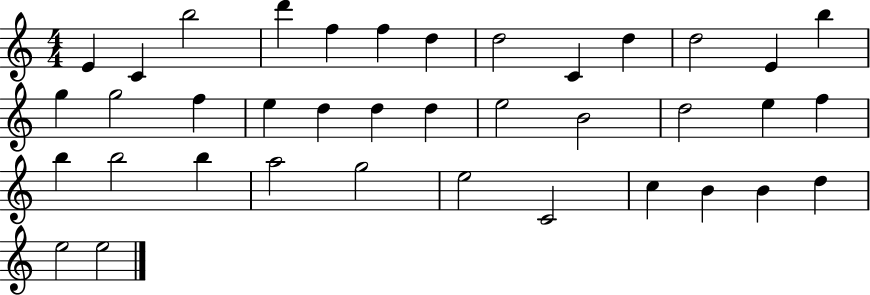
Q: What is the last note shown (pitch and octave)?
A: E5